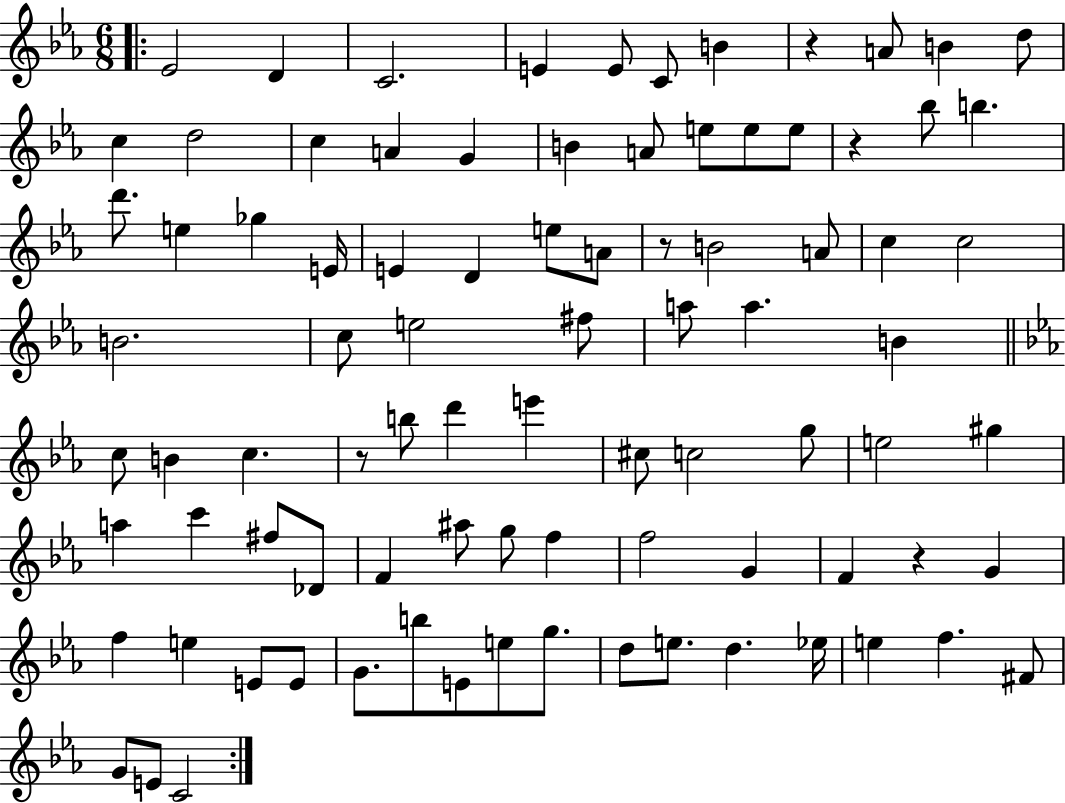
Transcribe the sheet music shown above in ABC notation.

X:1
T:
M:6/8
L:1/8
K:Eb
|: E4 D2 | C6 | =E2 =E C =B2 | z2 =A =B2 d |
c2 d4 | c2 =A2 G2 | =B2 =A =e =e =e | z2 b =b3 |
d'3/2 =e2 _g2 =E/2 | =E2 D2 =e =A | z =B4 =A | c2 c4 |
=B6 | c =e4 ^f | =a =a3 =B2 ||
K:Eb
c =B2 c3 | z =b d'2 =e'2 | ^c =c4 g | =e4 ^g2 |
=a2 c'2 ^f _D | F2 ^a g f2 | f4 G2 | F2 z2 G2 |
f2 =e2 =E =E | G3/2 =b =E =e g3/2 | d =e3/2 d3 _e/2 | =e2 f3 ^F |
G =E C4 :|